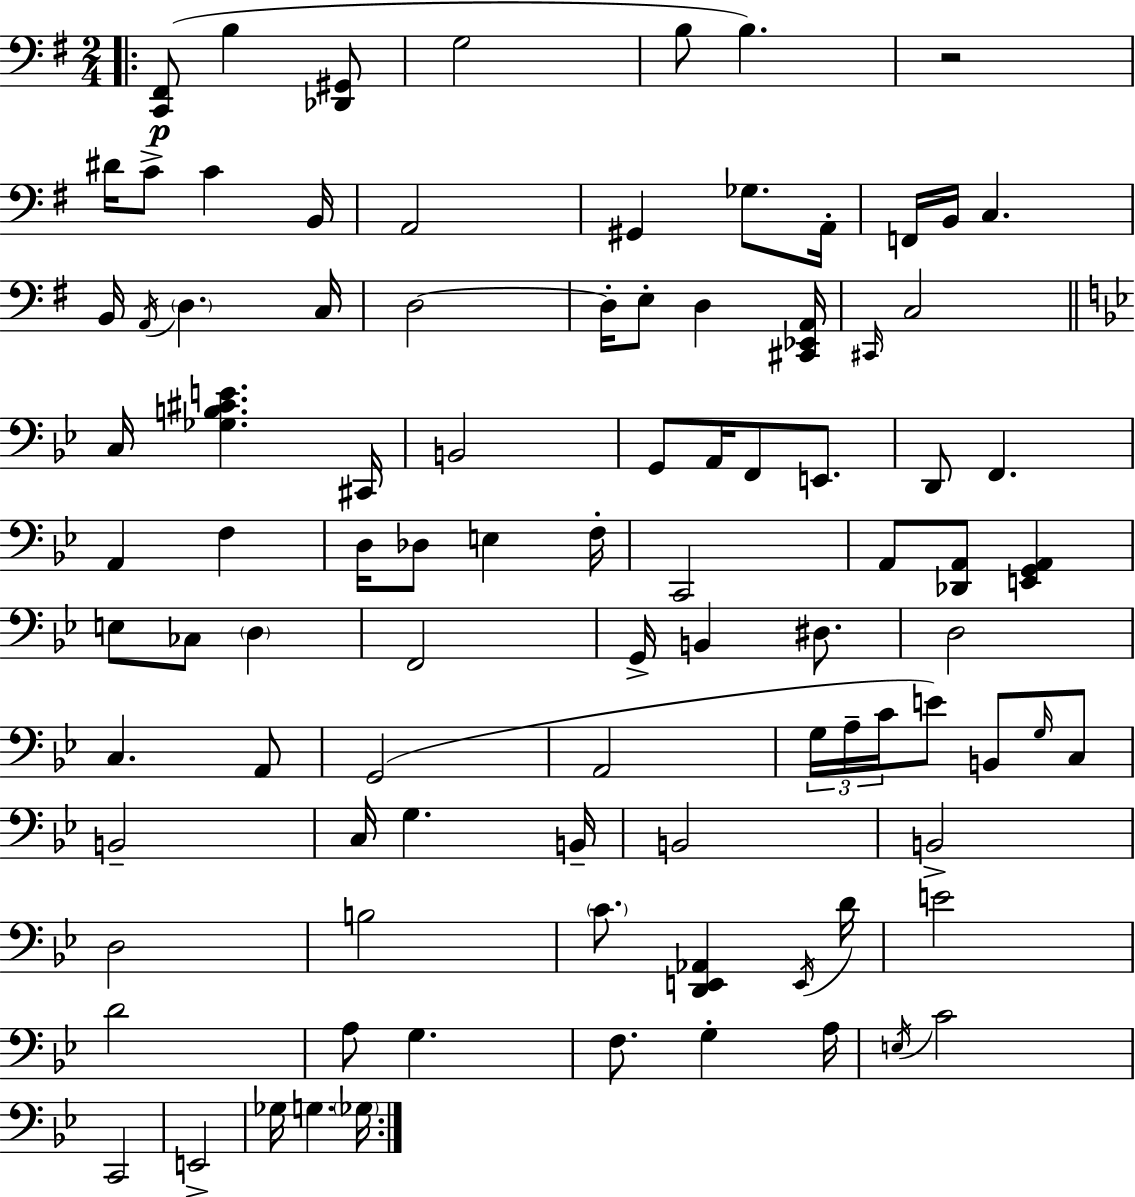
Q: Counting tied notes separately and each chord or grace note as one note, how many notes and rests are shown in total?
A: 94